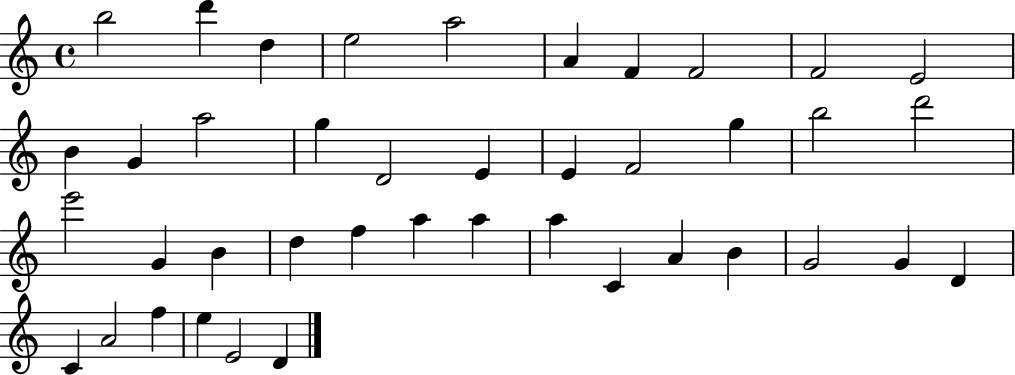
X:1
T:
M:C
L:1/8
K:C
b4 d'2 d2 | e4 a4 | A2 F2 F4 | F4 E4 |
B2 G2 a4 | g2 D4 E2 | E2 F4 g2 | b4 d'4 |
e'4 G2 B2 | d2 f2 a2 a2 | a2 C2 A2 B2 | G4 G2 D2 |
C2 A4 f2 | e2 E4 D2 |]